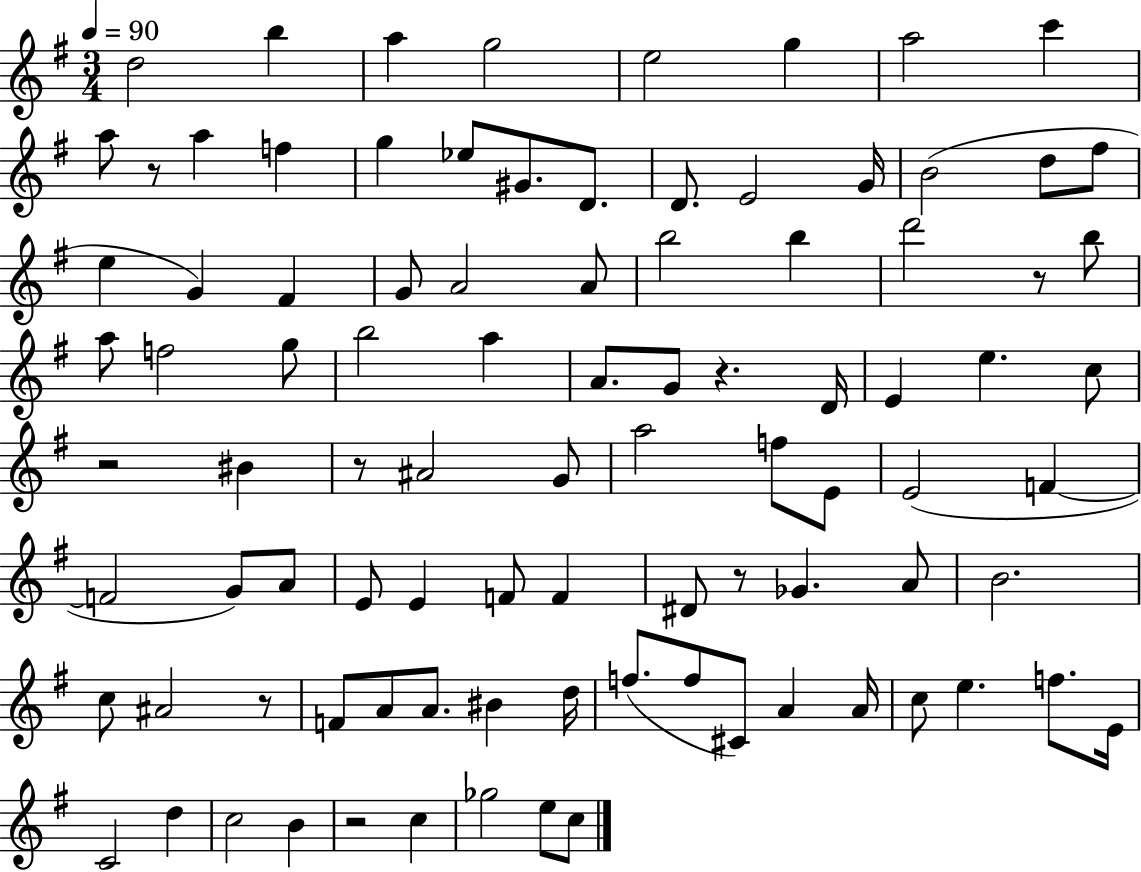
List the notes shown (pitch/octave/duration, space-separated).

D5/h B5/q A5/q G5/h E5/h G5/q A5/h C6/q A5/e R/e A5/q F5/q G5/q Eb5/e G#4/e. D4/e. D4/e. E4/h G4/s B4/h D5/e F#5/e E5/q G4/q F#4/q G4/e A4/h A4/e B5/h B5/q D6/h R/e B5/e A5/e F5/h G5/e B5/h A5/q A4/e. G4/e R/q. D4/s E4/q E5/q. C5/e R/h B#4/q R/e A#4/h G4/e A5/h F5/e E4/e E4/h F4/q F4/h G4/e A4/e E4/e E4/q F4/e F4/q D#4/e R/e Gb4/q. A4/e B4/h. C5/e A#4/h R/e F4/e A4/e A4/e. B#4/q D5/s F5/e. F5/e C#4/e A4/q A4/s C5/e E5/q. F5/e. E4/s C4/h D5/q C5/h B4/q R/h C5/q Gb5/h E5/e C5/e